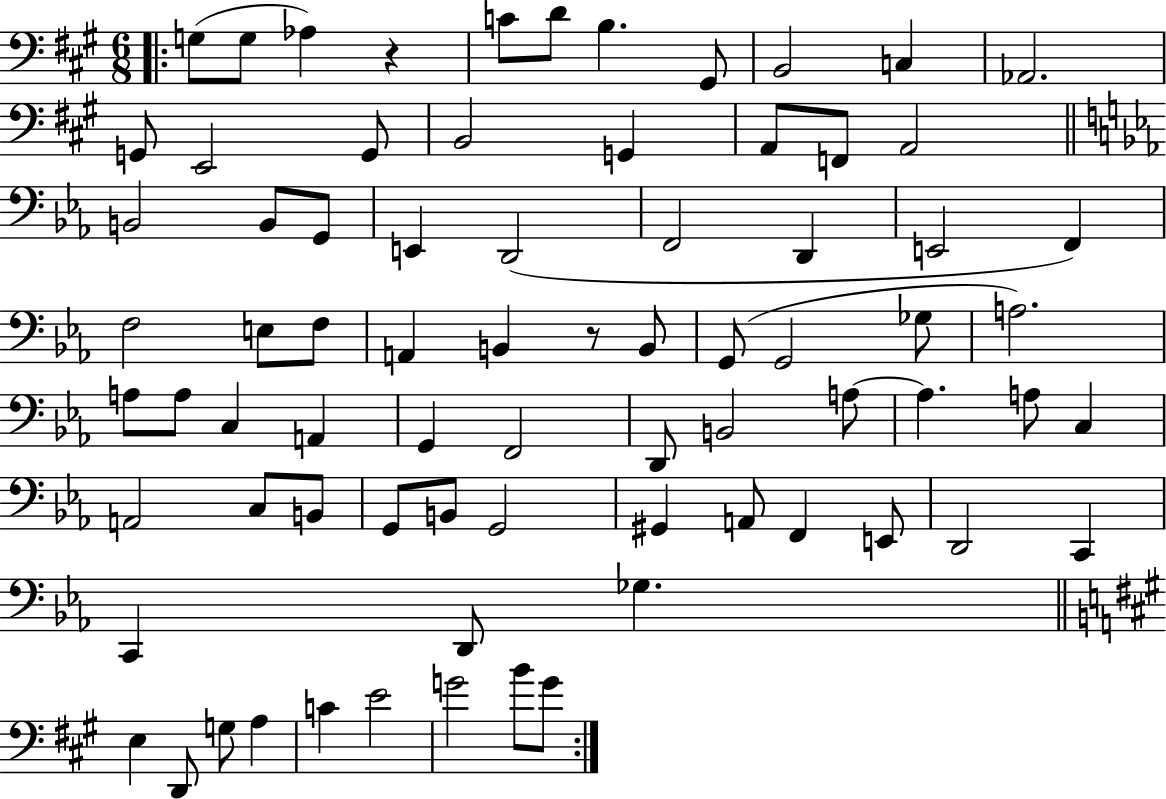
X:1
T:
M:6/8
L:1/8
K:A clef=bass
|: (=G, =G, _A,2) z2 | =C D B,3 G,, | B,,4 =C,2 | _A,,6 |
=G,, E,,4 =G,, | B,,4 =G,,2 | A,, =F,, A,,4 ||
K:Eb clef=bass
=B,,4 =B,, G,, | =E,,2 (D,,4 | F,,4 D,,2 | =E,,4 F,,2) |
F,4 =E, F, | =A,,2 =B,,2 z =B,, | (G,, G,,4 _G, | =A,6) |
=A, =A, C,2 =A,,2 | G,,2 F,,4 | D,, =B,,4 =A,- | =A,3 =A, C,2 |
=A,,4 C, =B,, | G,, =B,, G,,4 | ^G,,2 =A,, F,,2 =E,, | D,,4 C,,2 |
C,,2 D,, _G,3 ||
K:A clef=bass
E,2 D,, =G, A,2 | =C2 E4 | =G4 B =G :|